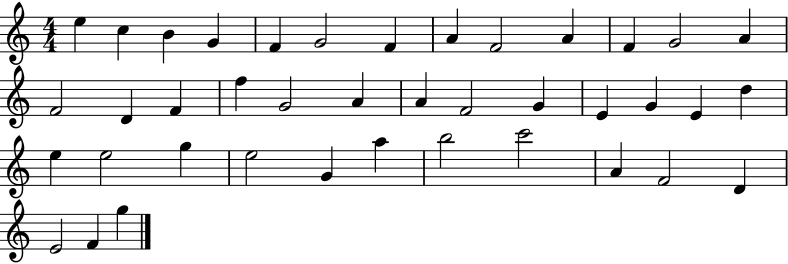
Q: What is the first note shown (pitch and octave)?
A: E5